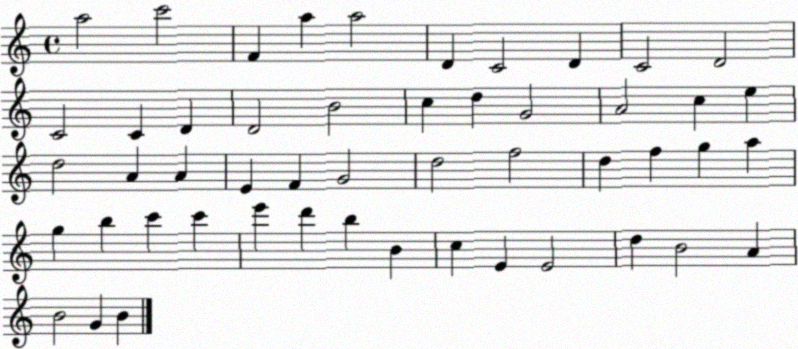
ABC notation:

X:1
T:
M:C
L:1/8
K:C
a4 c'4 | F2 a2 a4 | D2 C4 D2 | C4 D4 |
C4 C2 D2 | D4 B4 | c2 d2 G4 | A4 c2 e2 |
d4 A2 A2 | E2 F2 G4 | d4 f4 | d2 f2 g2 a2 |
g2 b2 c'2 c'2 | e'2 d'2 b2 B2 | c2 E2 E4 | d2 B4 A2 |
B4 G2 B2 |]